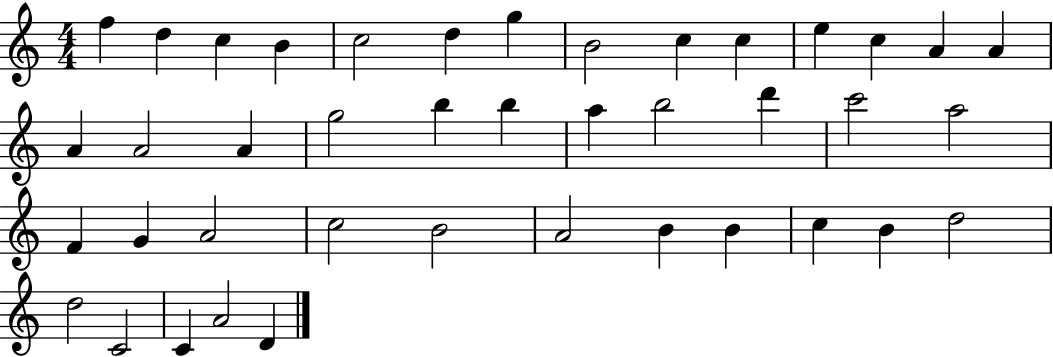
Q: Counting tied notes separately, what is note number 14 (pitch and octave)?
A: A4